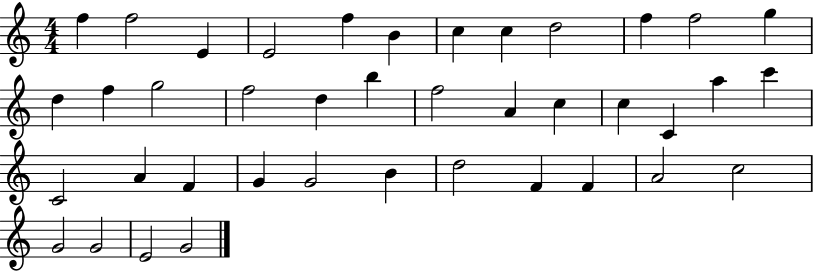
X:1
T:
M:4/4
L:1/8
K:C
f2 f4 E2 | E4 f2 B2 | c2 c2 d4 | f2 f4 g2 |
d2 f2 g4 | f4 d2 b2 | f4 A2 c2 | c2 C2 a2 c'2 |
C4 A2 F2 | G2 G4 B2 | d4 F2 F2 | A4 c4 |
G4 G4 | E4 G4 |]